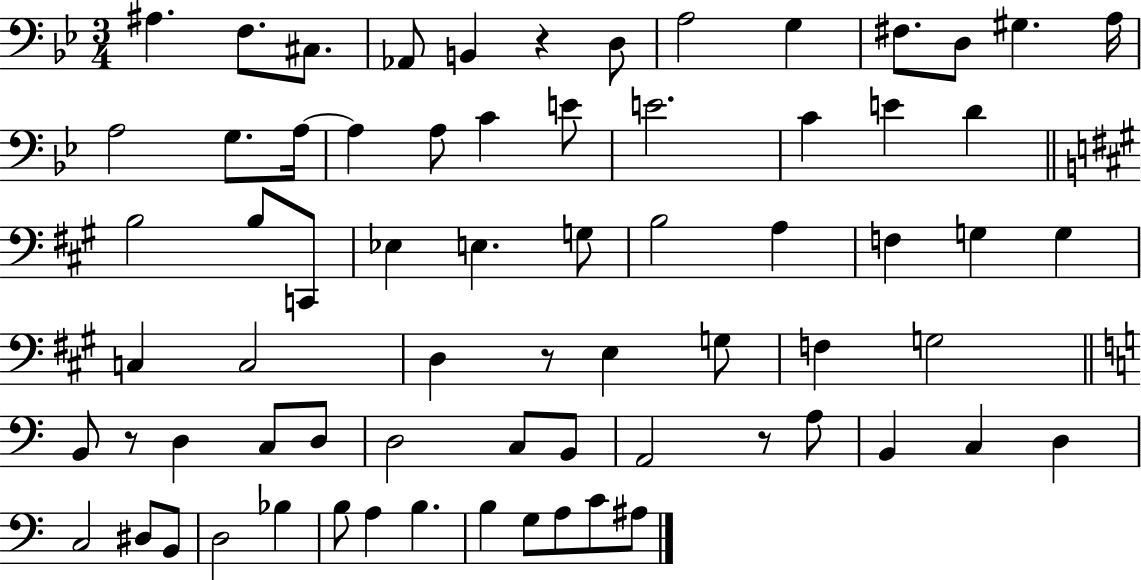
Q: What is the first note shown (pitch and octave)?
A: A#3